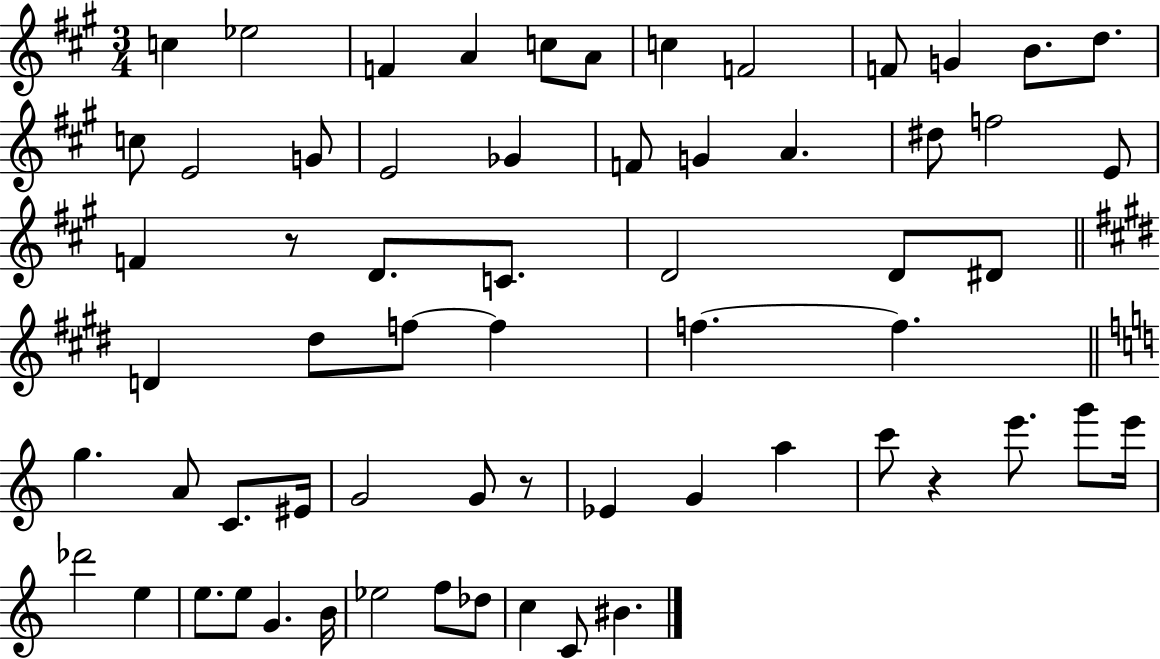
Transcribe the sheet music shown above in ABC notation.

X:1
T:
M:3/4
L:1/8
K:A
=c2 _e4 | =F2 A2 =c A | =c2 =F4 | =F =G2 B3/2 d3/2 |
=c E4 =G | E4 _G2 | =F =G2 A3 | ^d =f4 E |
=F2 z D3/2 =C3/2 | D4 D ^D ||
K:E
=D2 ^d =f- =f2 | =f3- =f3 ||
K:C
g3 A C3/2 ^E/2 | G4 G z | _E2 G2 a2 | c' z2 e'3/2 g' e'/2 |
_d'4 e2 | e3/2 e G3 B/2 | _e4 f _d | c2 C ^B3 |]